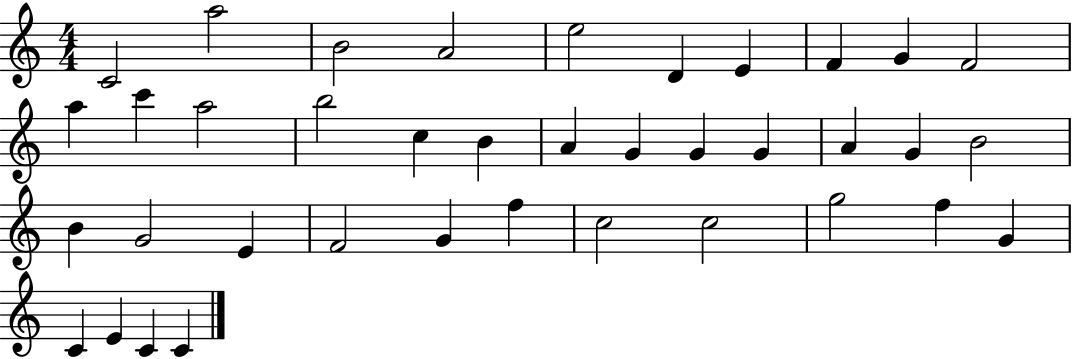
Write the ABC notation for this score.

X:1
T:
M:4/4
L:1/8
K:C
C4 a4 | B4 A4 | e4 D2 E2 | F2 G2 F4 |
a2 c'2 a4 | b4 c2 B2 | A2 G2 G2 G2 | A2 G2 B4 |
B2 G4 E2 | F4 G2 f2 | c4 c4 | g4 f2 G2 |
C2 E2 C2 C2 |]